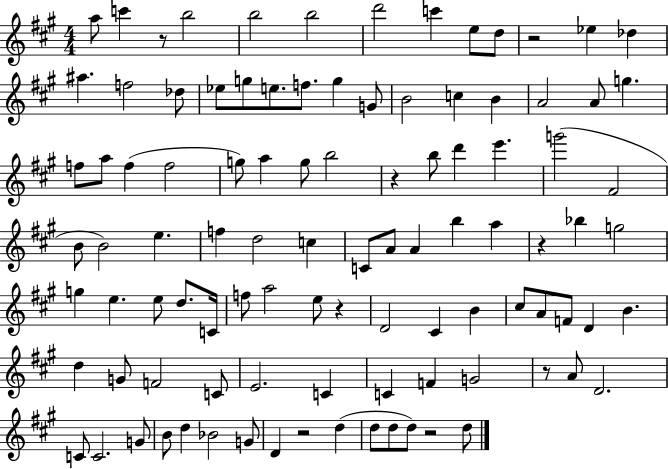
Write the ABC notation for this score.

X:1
T:
M:4/4
L:1/8
K:A
a =c'2 z b4 | b4 b4 | d'4 =c'2 e d | z4 _e2 _d2 |
^a3 =f4 _d | _e =g =e3/2 =f3/2 =g2 =G | B4 =c2 B2 | A4 A =g3 |
=f a (=f2 =f4 | =g) a2 =g b4 | z2 b d'2 e'3 | (=g'4 F4 |
B B4) e3 | =f2 d4 =c2 | =C A A2 b2 a2 | z2 _b2 =g4 |
=g2 e3 e d3/2 =C/2 | =f a4 e z2 | D4 C2 B2 | c A =F D2 B3 |
d2 =G =F4 =C | E6 =C2 | =C2 =F2 =G4 | z A D6 |
=C =C6 =G | B d2 _B4 =G | D2 z4 (d2 | d d d) z4 d |]